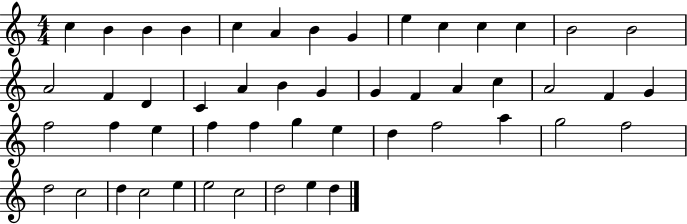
{
  \clef treble
  \numericTimeSignature
  \time 4/4
  \key c \major
  c''4 b'4 b'4 b'4 | c''4 a'4 b'4 g'4 | e''4 c''4 c''4 c''4 | b'2 b'2 | \break a'2 f'4 d'4 | c'4 a'4 b'4 g'4 | g'4 f'4 a'4 c''4 | a'2 f'4 g'4 | \break f''2 f''4 e''4 | f''4 f''4 g''4 e''4 | d''4 f''2 a''4 | g''2 f''2 | \break d''2 c''2 | d''4 c''2 e''4 | e''2 c''2 | d''2 e''4 d''4 | \break \bar "|."
}